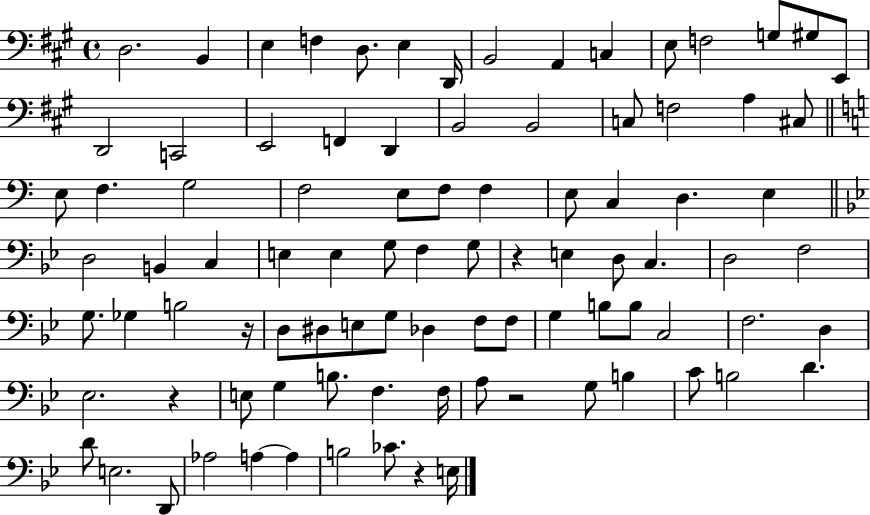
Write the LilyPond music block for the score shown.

{
  \clef bass
  \time 4/4
  \defaultTimeSignature
  \key a \major
  d2. b,4 | e4 f4 d8. e4 d,16 | b,2 a,4 c4 | e8 f2 g8 gis8 e,8 | \break d,2 c,2 | e,2 f,4 d,4 | b,2 b,2 | c8 f2 a4 cis8 | \break \bar "||" \break \key c \major e8 f4. g2 | f2 e8 f8 f4 | e8 c4 d4. e4 | \bar "||" \break \key bes \major d2 b,4 c4 | e4 e4 g8 f4 g8 | r4 e4 d8 c4. | d2 f2 | \break g8. ges4 b2 r16 | d8 dis8 e8 g8 des4 f8 f8 | g4 b8 b8 c2 | f2. d4 | \break ees2. r4 | e8 g4 b8. f4. f16 | a8 r2 g8 b4 | c'8 b2 d'4. | \break d'8 e2. d,8 | aes2 a4~ a4 | b2 ces'8. r4 e16 | \bar "|."
}